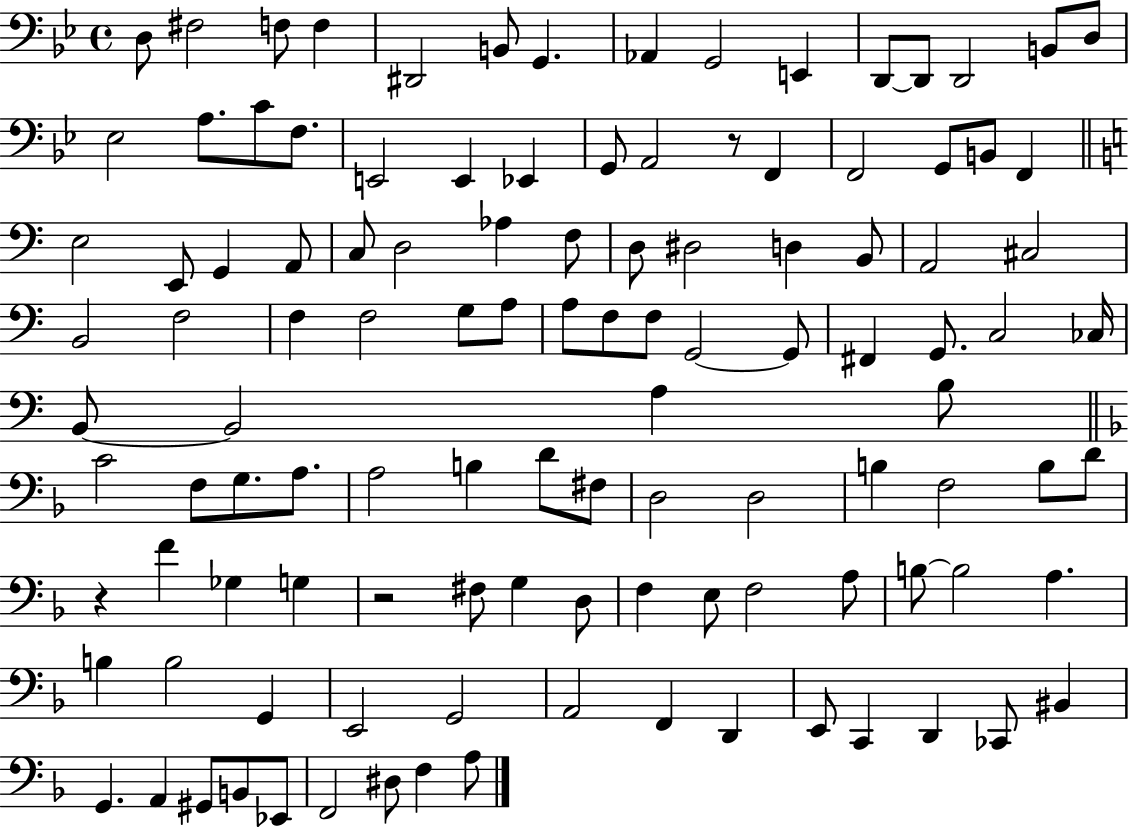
D3/e F#3/h F3/e F3/q D#2/h B2/e G2/q. Ab2/q G2/h E2/q D2/e D2/e D2/h B2/e D3/e Eb3/h A3/e. C4/e F3/e. E2/h E2/q Eb2/q G2/e A2/h R/e F2/q F2/h G2/e B2/e F2/q E3/h E2/e G2/q A2/e C3/e D3/h Ab3/q F3/e D3/e D#3/h D3/q B2/e A2/h C#3/h B2/h F3/h F3/q F3/h G3/e A3/e A3/e F3/e F3/e G2/h G2/e F#2/q G2/e. C3/h Cb3/s B2/e B2/h A3/q B3/e C4/h F3/e G3/e. A3/e. A3/h B3/q D4/e F#3/e D3/h D3/h B3/q F3/h B3/e D4/e R/q F4/q Gb3/q G3/q R/h F#3/e G3/q D3/e F3/q E3/e F3/h A3/e B3/e B3/h A3/q. B3/q B3/h G2/q E2/h G2/h A2/h F2/q D2/q E2/e C2/q D2/q Cb2/e B#2/q G2/q. A2/q G#2/e B2/e Eb2/e F2/h D#3/e F3/q A3/e